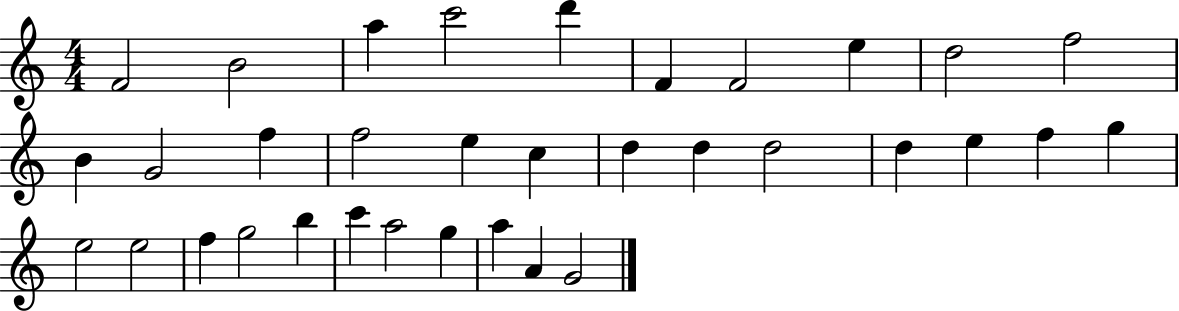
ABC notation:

X:1
T:
M:4/4
L:1/8
K:C
F4 B4 | a2 c'4 d'2 | F2 F4 e2 | d4 f4 |
B2 G4 f2 | f4 e2 c2 | d2 d2 d4 | d2 e2 f2 g2 |
e4 e4 | f2 g4 b2 | c'2 a4 g2 | a2 A2 G4 |]